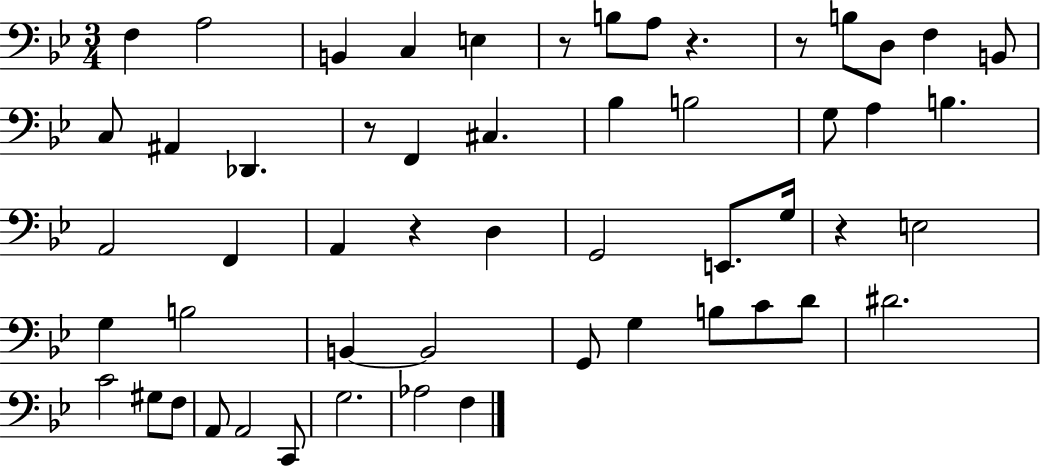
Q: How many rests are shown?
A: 6